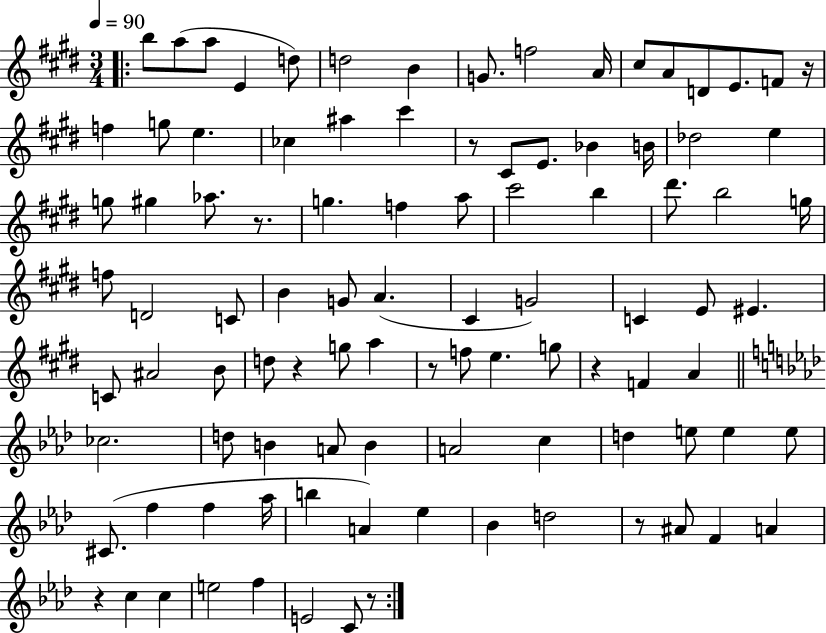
B5/e A5/e A5/e E4/q D5/e D5/h B4/q G4/e. F5/h A4/s C#5/e A4/e D4/e E4/e. F4/e R/s F5/q G5/e E5/q. Cb5/q A#5/q C#6/q R/e C#4/e E4/e. Bb4/q B4/s Db5/h E5/q G5/e G#5/q Ab5/e. R/e. G5/q. F5/q A5/e C#6/h B5/q D#6/e. B5/h G5/s F5/e D4/h C4/e B4/q G4/e A4/q. C#4/q G4/h C4/q E4/e E#4/q. C4/e A#4/h B4/e D5/e R/q G5/e A5/q R/e F5/e E5/q. G5/e R/q F4/q A4/q Cb5/h. D5/e B4/q A4/e B4/q A4/h C5/q D5/q E5/e E5/q E5/e C#4/e. F5/q F5/q Ab5/s B5/q A4/q Eb5/q Bb4/q D5/h R/e A#4/e F4/q A4/q R/q C5/q C5/q E5/h F5/q E4/h C4/e R/e